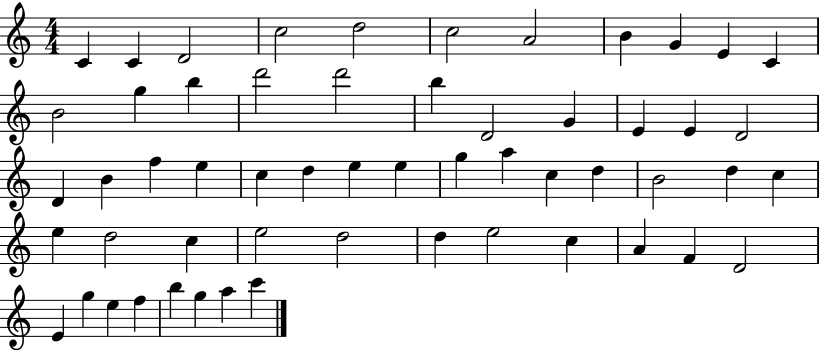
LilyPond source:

{
  \clef treble
  \numericTimeSignature
  \time 4/4
  \key c \major
  c'4 c'4 d'2 | c''2 d''2 | c''2 a'2 | b'4 g'4 e'4 c'4 | \break b'2 g''4 b''4 | d'''2 d'''2 | b''4 d'2 g'4 | e'4 e'4 d'2 | \break d'4 b'4 f''4 e''4 | c''4 d''4 e''4 e''4 | g''4 a''4 c''4 d''4 | b'2 d''4 c''4 | \break e''4 d''2 c''4 | e''2 d''2 | d''4 e''2 c''4 | a'4 f'4 d'2 | \break e'4 g''4 e''4 f''4 | b''4 g''4 a''4 c'''4 | \bar "|."
}